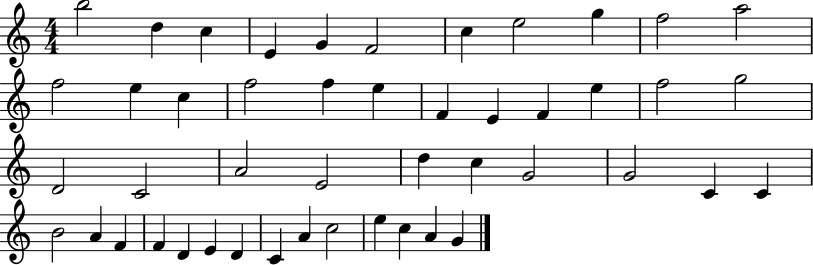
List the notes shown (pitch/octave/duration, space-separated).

B5/h D5/q C5/q E4/q G4/q F4/h C5/q E5/h G5/q F5/h A5/h F5/h E5/q C5/q F5/h F5/q E5/q F4/q E4/q F4/q E5/q F5/h G5/h D4/h C4/h A4/h E4/h D5/q C5/q G4/h G4/h C4/q C4/q B4/h A4/q F4/q F4/q D4/q E4/q D4/q C4/q A4/q C5/h E5/q C5/q A4/q G4/q